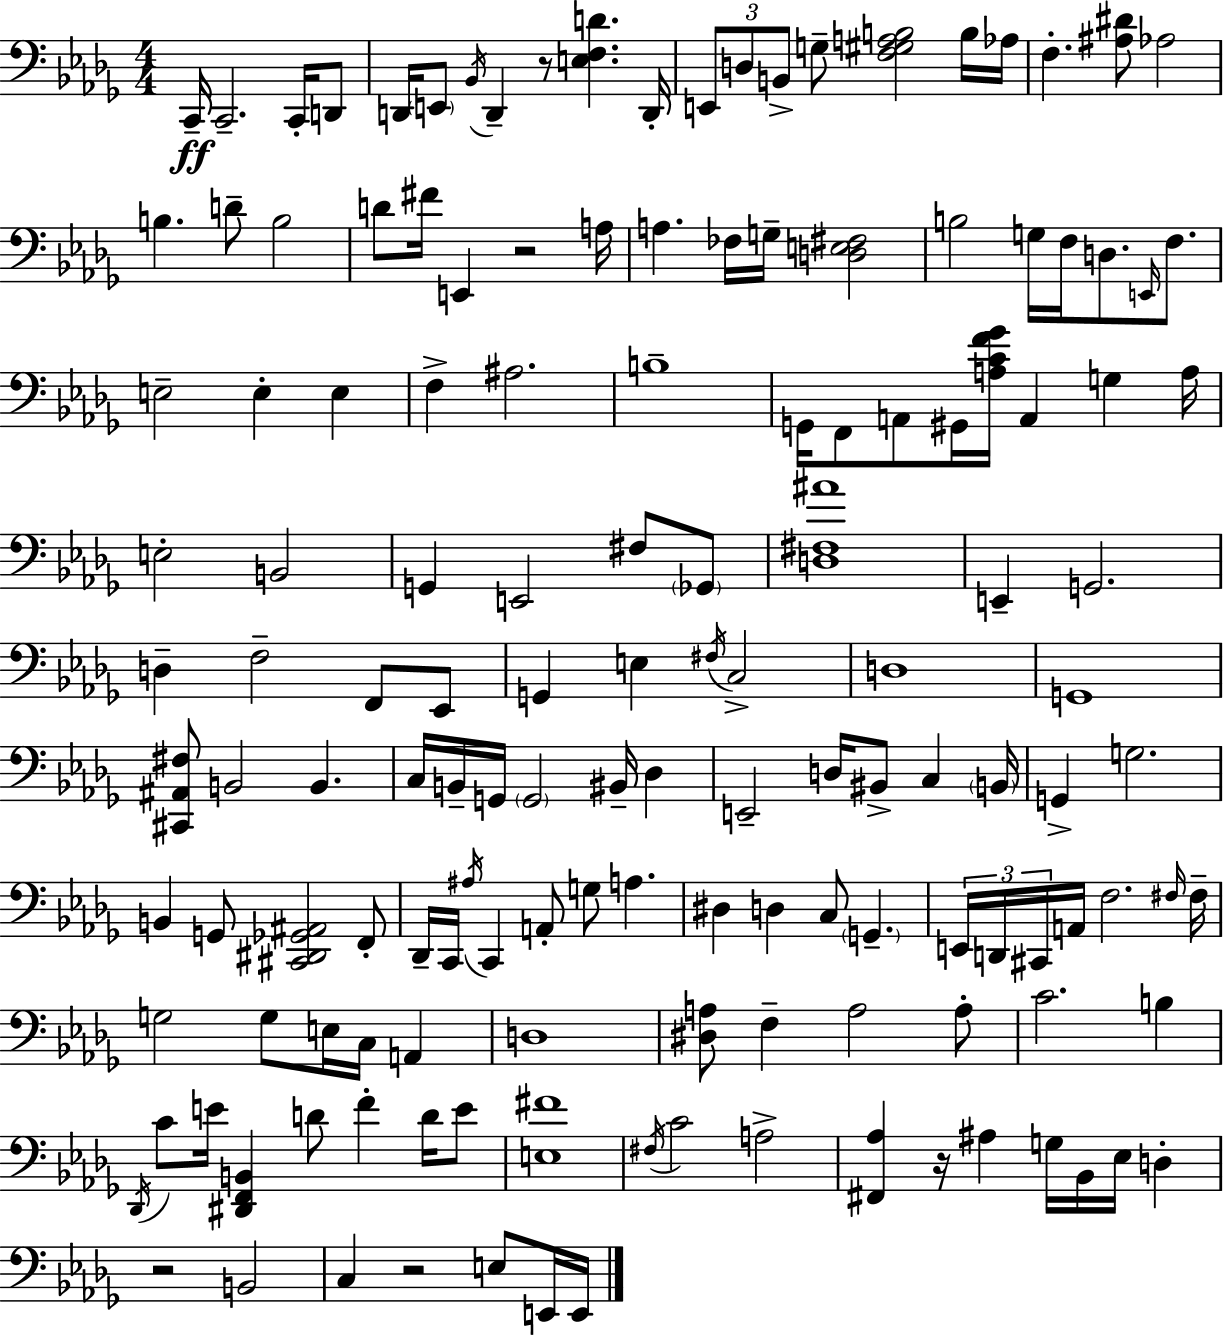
C2/s C2/h. C2/s D2/e D2/s E2/e {Bb2/s} D2/q R/e [E3,F3,D4]/q. D2/s 3(E2/e D3/e B2/e) G3/e [F3,G#3,A3,B3]/h B3/s Ab3/s F3/q. [A#3,D#4]/e Ab3/h B3/q. D4/e B3/h D4/e F#4/s E2/q R/h A3/s A3/q. Fb3/s G3/s [D3,E3,F#3]/h B3/h G3/s F3/s D3/e. {E2/s} F3/e. E3/h E3/q E3/q F3/q A#3/h. B3/w G2/s F2/e A2/e G#2/s [A3,C4,F4,Gb4]/s A2/q G3/q A3/s E3/h B2/h G2/q E2/h F#3/e Gb2/e [D3,F#3,A#4]/w E2/q G2/h. D3/q F3/h F2/e Eb2/e G2/q E3/q {F#3/s} C3/h D3/w G2/w [C#2,A#2,F#3]/e B2/h B2/q. C3/s B2/s G2/s G2/h B#2/s Db3/q E2/h D3/s B#2/e C3/q B2/s G2/q G3/h. B2/q G2/e [C#2,D#2,Gb2,A#2]/h F2/e Db2/s C2/s {A#3/s} C2/q A2/e G3/e A3/q. D#3/q D3/q C3/e G2/q. 3(E2/s D2/s C#2/s) A2/s F3/h. {F#3/s} F#3/s G3/h G3/e E3/s C3/s A2/q D3/w [D#3,A3]/e F3/q A3/h A3/e C4/h. B3/q {Db2/s} C4/e E4/s [D#2,F2,B2]/q D4/e F4/q D4/s E4/e [E3,F#4]/w {F#3/s} C4/h A3/h [F#2,Ab3]/q R/s A#3/q G3/s Bb2/s Eb3/s D3/q R/h B2/h C3/q R/h E3/e E2/s E2/s